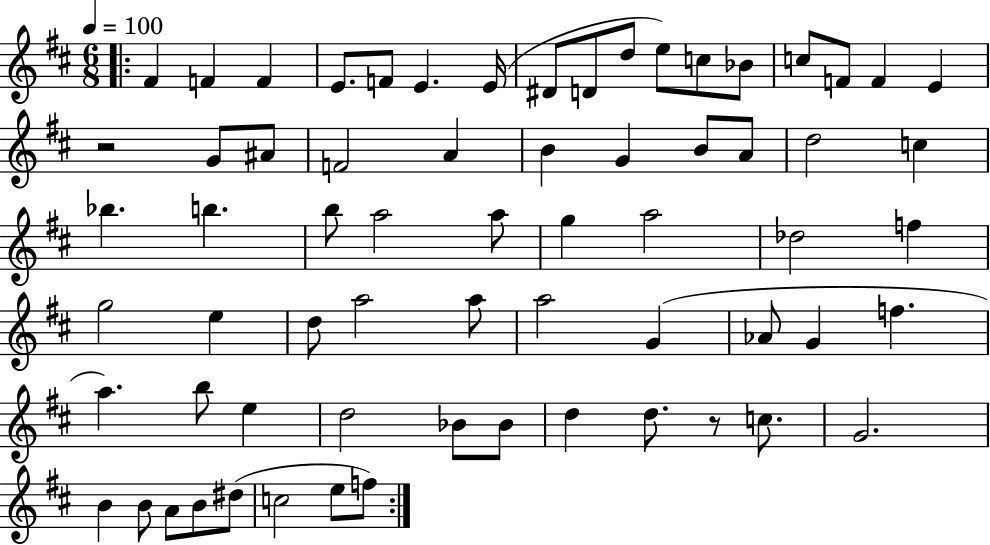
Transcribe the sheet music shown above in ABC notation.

X:1
T:
M:6/8
L:1/8
Q:1/4=100
K:D
|: F2 =F2 =F2 | E3/2 =F E3 (E/2 | ^D =D =d e) =c _B | =c =F =F2 E2 |
z4 G ^A | =F4 A2 | B2 G2 B A | d4 =c2 |
_b3 =b3 | b a4 a | g2 a4 | _d4 =f2 |
g4 e2 | d a4 a | a4 (G2 | _A G2 =f3 |
a3) b e2 | d4 _B _B | d2 d3/2 z =c3/2 | G6 |
B2 B A B (^d | =c4 e =f) :|